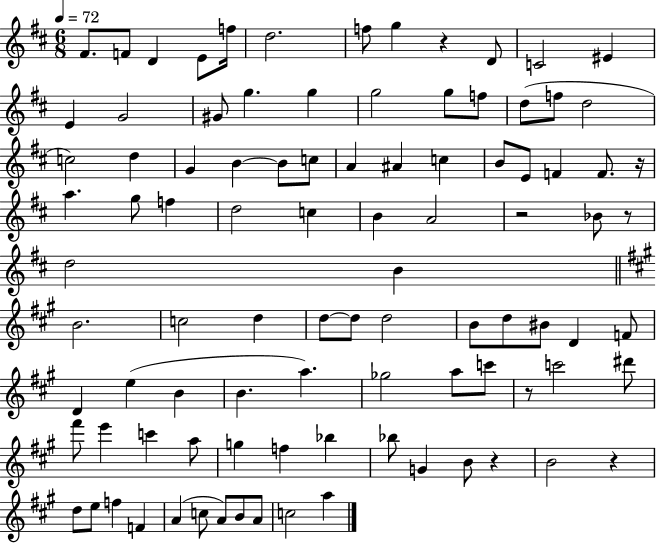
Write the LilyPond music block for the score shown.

{
  \clef treble
  \numericTimeSignature
  \time 6/8
  \key d \major
  \tempo 4 = 72
  fis'8. f'8 d'4 e'8 f''16 | d''2. | f''8 g''4 r4 d'8 | c'2 eis'4 | \break e'4 g'2 | gis'8 g''4. g''4 | g''2 g''8 f''8 | d''8( f''8 d''2 | \break c''2) d''4 | g'4 b'4~ b'8 c''8 | a'4 ais'4 c''4 | b'8 e'8 f'4 f'8. r16 | \break a''4. g''8 f''4 | d''2 c''4 | b'4 a'2 | r2 bes'8 r8 | \break d''2 b'4 | \bar "||" \break \key a \major b'2. | c''2 d''4 | d''8~ d''8 d''2 | b'8 d''8 bis'8 d'4 f'8 | \break d'4 e''4( b'4 | b'4. a''4.) | ges''2 a''8 c'''8 | r8 c'''2 dis'''8 | \break fis'''8 e'''4 c'''4 a''8 | g''4 f''4 bes''4 | bes''8 g'4 b'8 r4 | b'2 r4 | \break d''8 e''8 f''4 f'4 | a'4( c''8 a'8) b'8 a'8 | c''2 a''4 | \bar "|."
}